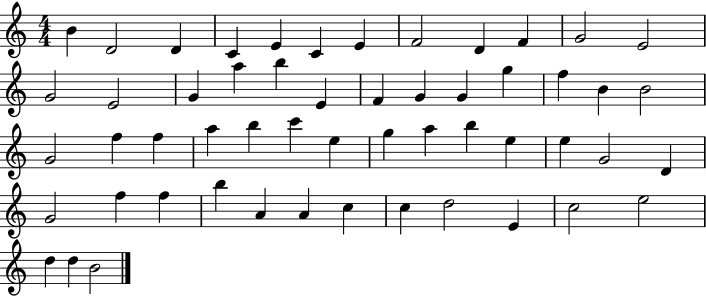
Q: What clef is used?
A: treble